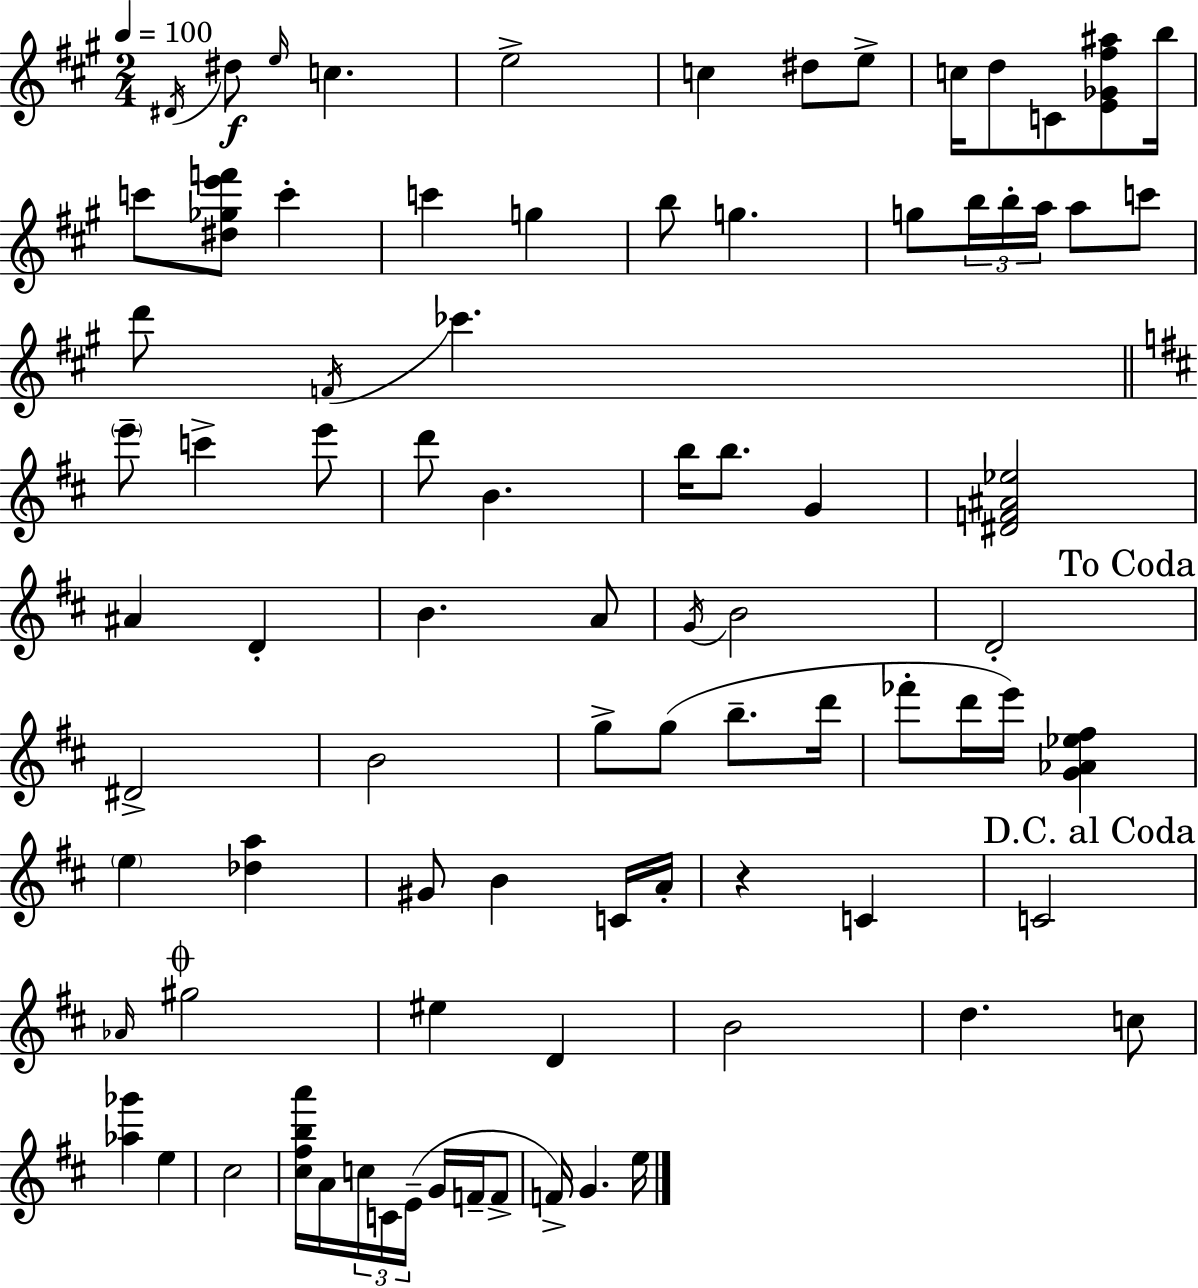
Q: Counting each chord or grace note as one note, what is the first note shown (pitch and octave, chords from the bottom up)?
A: D#4